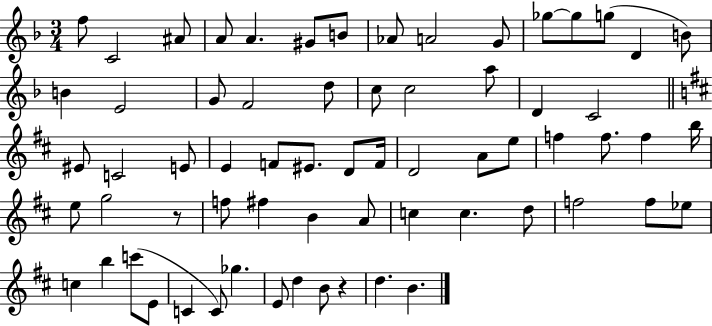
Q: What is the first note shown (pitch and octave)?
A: F5